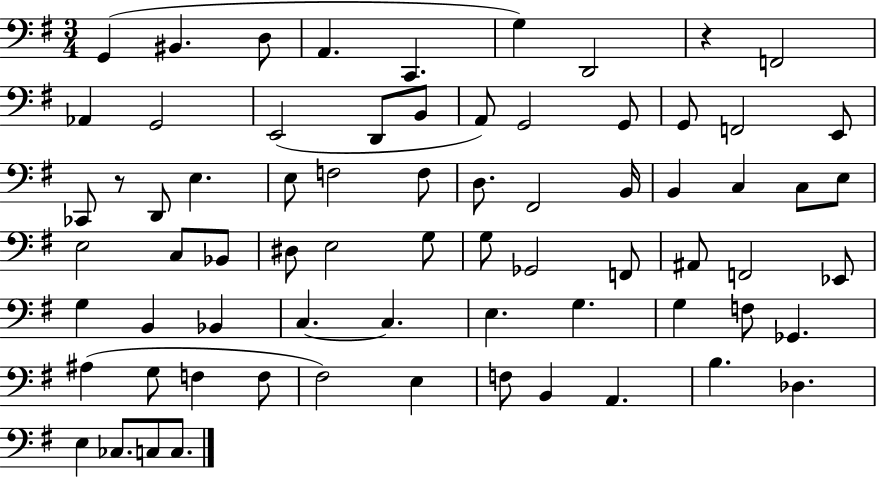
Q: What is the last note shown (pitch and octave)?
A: C3